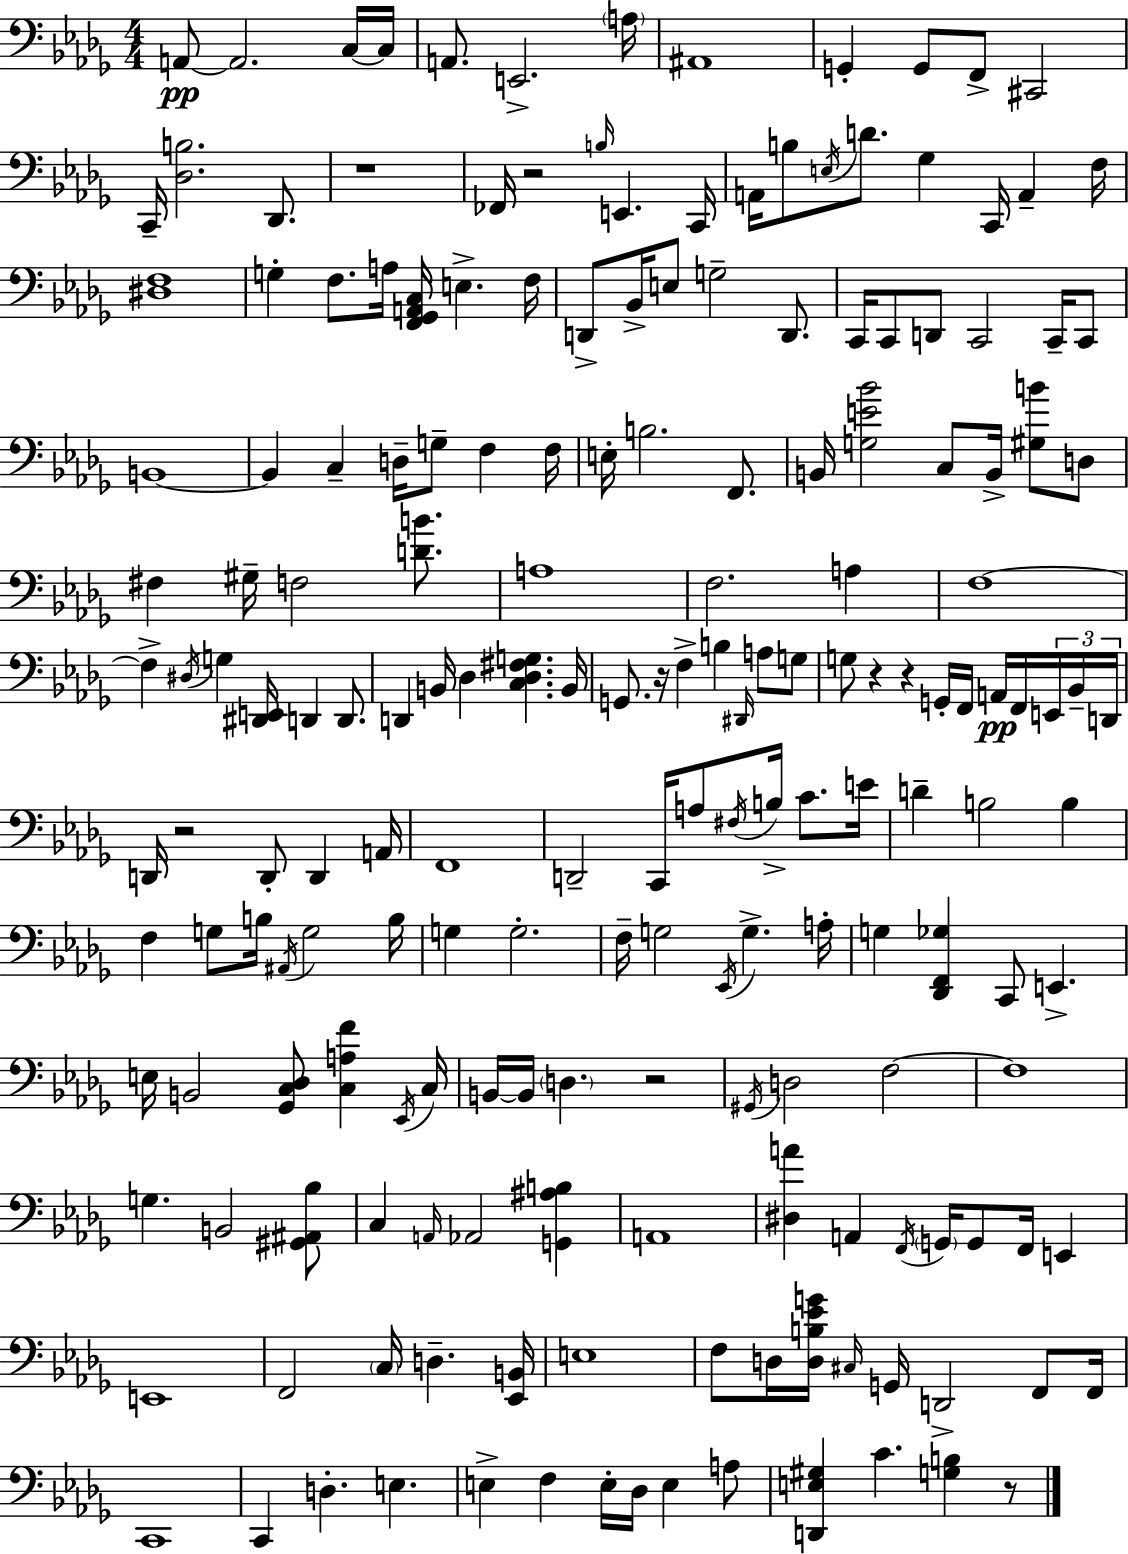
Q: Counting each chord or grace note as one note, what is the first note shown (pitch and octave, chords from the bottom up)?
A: A2